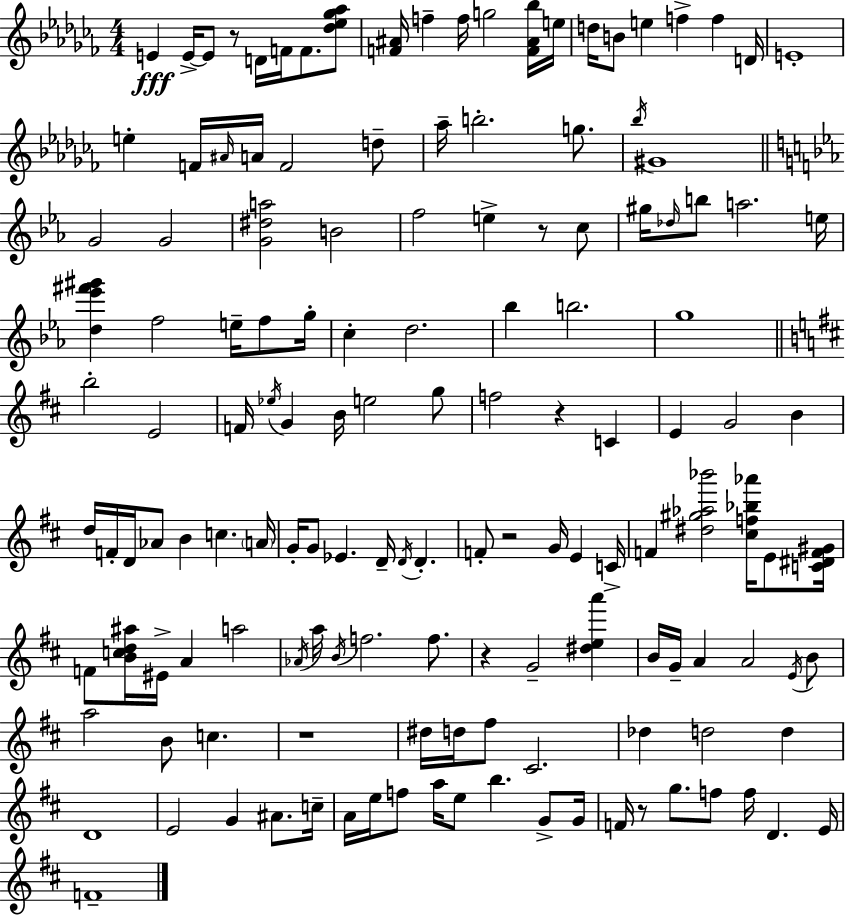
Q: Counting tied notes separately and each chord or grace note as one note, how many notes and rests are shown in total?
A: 143